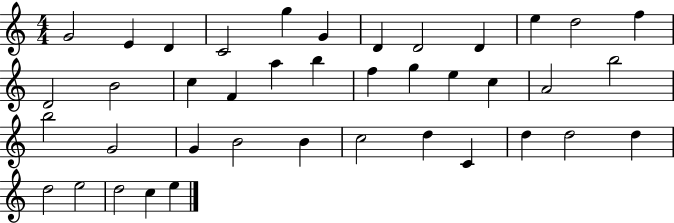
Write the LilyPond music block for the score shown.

{
  \clef treble
  \numericTimeSignature
  \time 4/4
  \key c \major
  g'2 e'4 d'4 | c'2 g''4 g'4 | d'4 d'2 d'4 | e''4 d''2 f''4 | \break d'2 b'2 | c''4 f'4 a''4 b''4 | f''4 g''4 e''4 c''4 | a'2 b''2 | \break b''2 g'2 | g'4 b'2 b'4 | c''2 d''4 c'4 | d''4 d''2 d''4 | \break d''2 e''2 | d''2 c''4 e''4 | \bar "|."
}